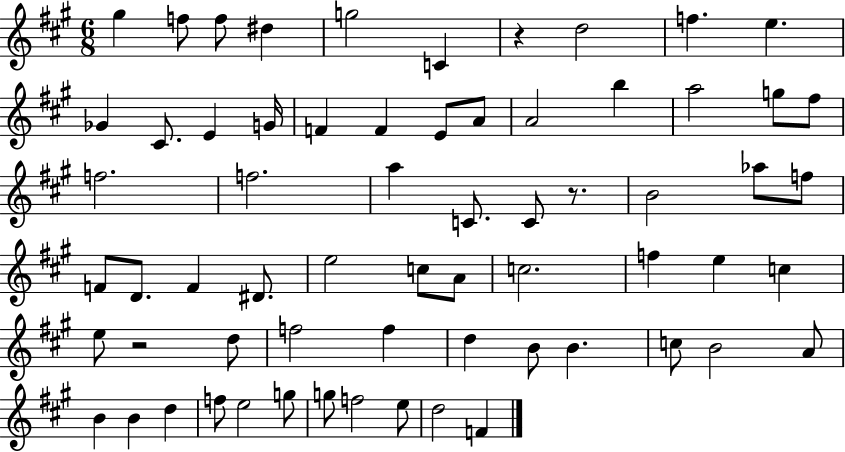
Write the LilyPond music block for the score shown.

{
  \clef treble
  \numericTimeSignature
  \time 6/8
  \key a \major
  gis''4 f''8 f''8 dis''4 | g''2 c'4 | r4 d''2 | f''4. e''4. | \break ges'4 cis'8. e'4 g'16 | f'4 f'4 e'8 a'8 | a'2 b''4 | a''2 g''8 fis''8 | \break f''2. | f''2. | a''4 c'8. c'8 r8. | b'2 aes''8 f''8 | \break f'8 d'8. f'4 dis'8. | e''2 c''8 a'8 | c''2. | f''4 e''4 c''4 | \break e''8 r2 d''8 | f''2 f''4 | d''4 b'8 b'4. | c''8 b'2 a'8 | \break b'4 b'4 d''4 | f''8 e''2 g''8 | g''8 f''2 e''8 | d''2 f'4 | \break \bar "|."
}